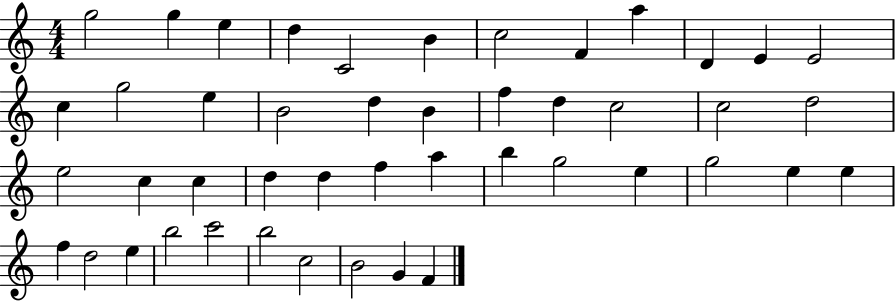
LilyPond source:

{
  \clef treble
  \numericTimeSignature
  \time 4/4
  \key c \major
  g''2 g''4 e''4 | d''4 c'2 b'4 | c''2 f'4 a''4 | d'4 e'4 e'2 | \break c''4 g''2 e''4 | b'2 d''4 b'4 | f''4 d''4 c''2 | c''2 d''2 | \break e''2 c''4 c''4 | d''4 d''4 f''4 a''4 | b''4 g''2 e''4 | g''2 e''4 e''4 | \break f''4 d''2 e''4 | b''2 c'''2 | b''2 c''2 | b'2 g'4 f'4 | \break \bar "|."
}